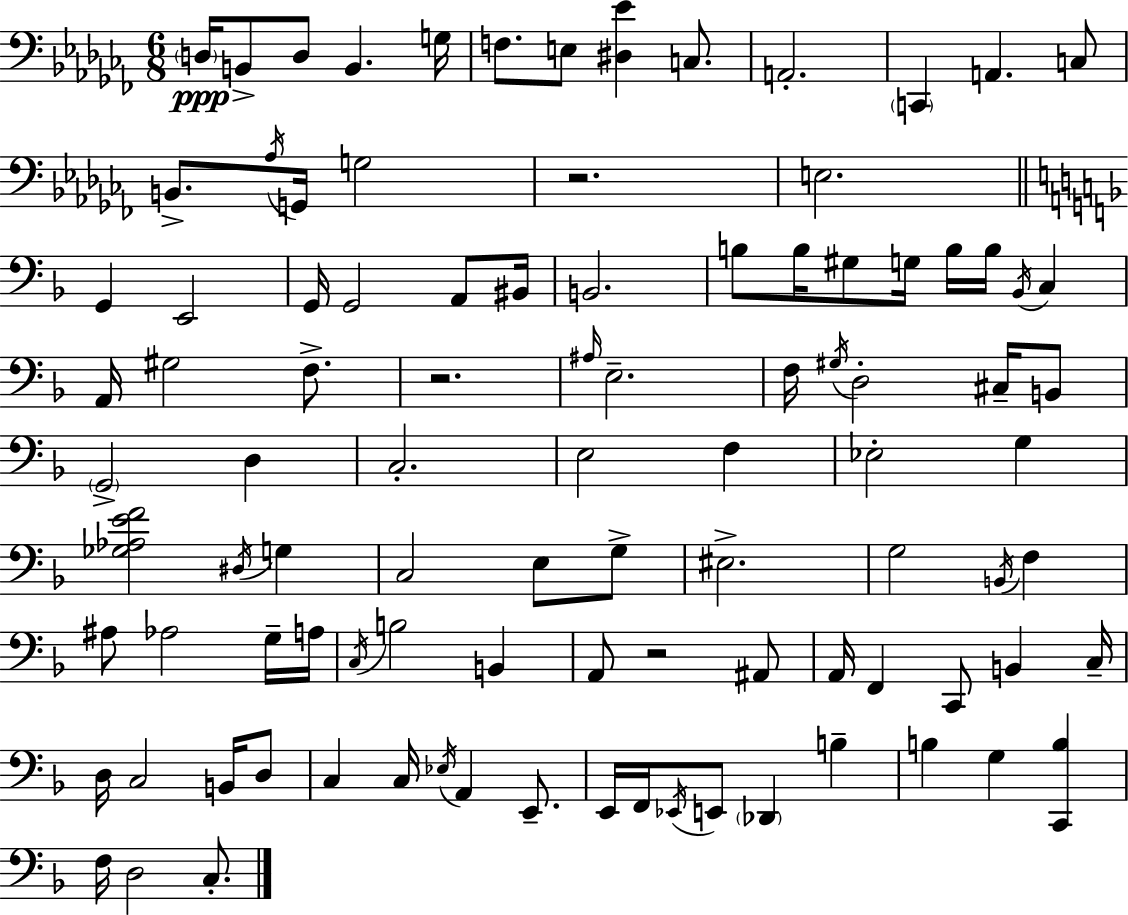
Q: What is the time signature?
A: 6/8